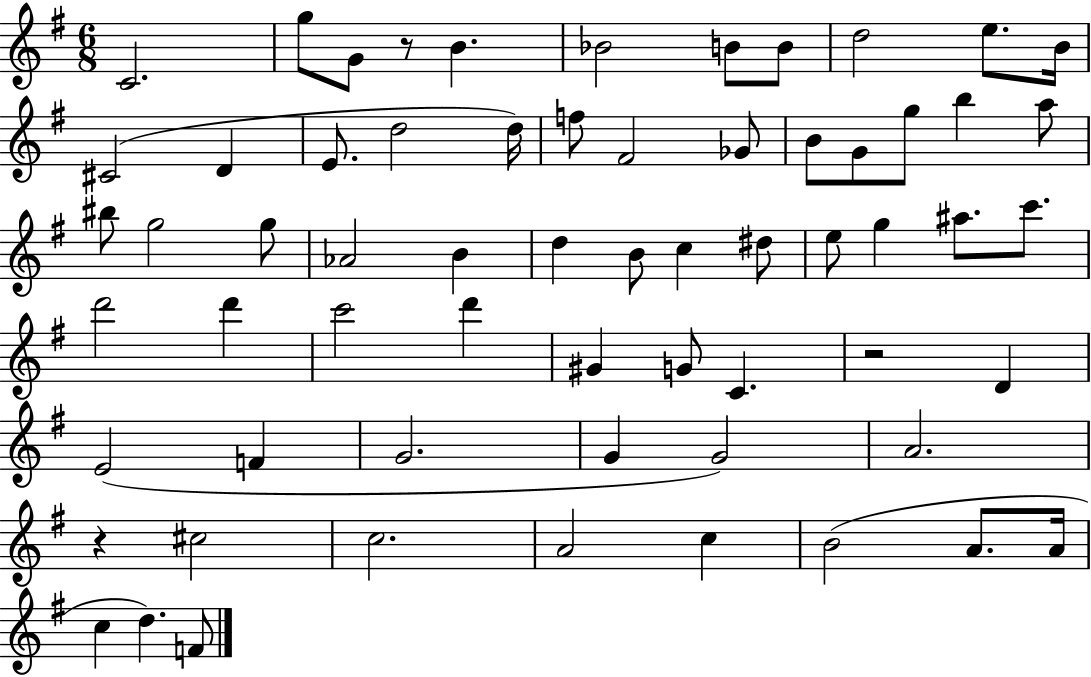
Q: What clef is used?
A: treble